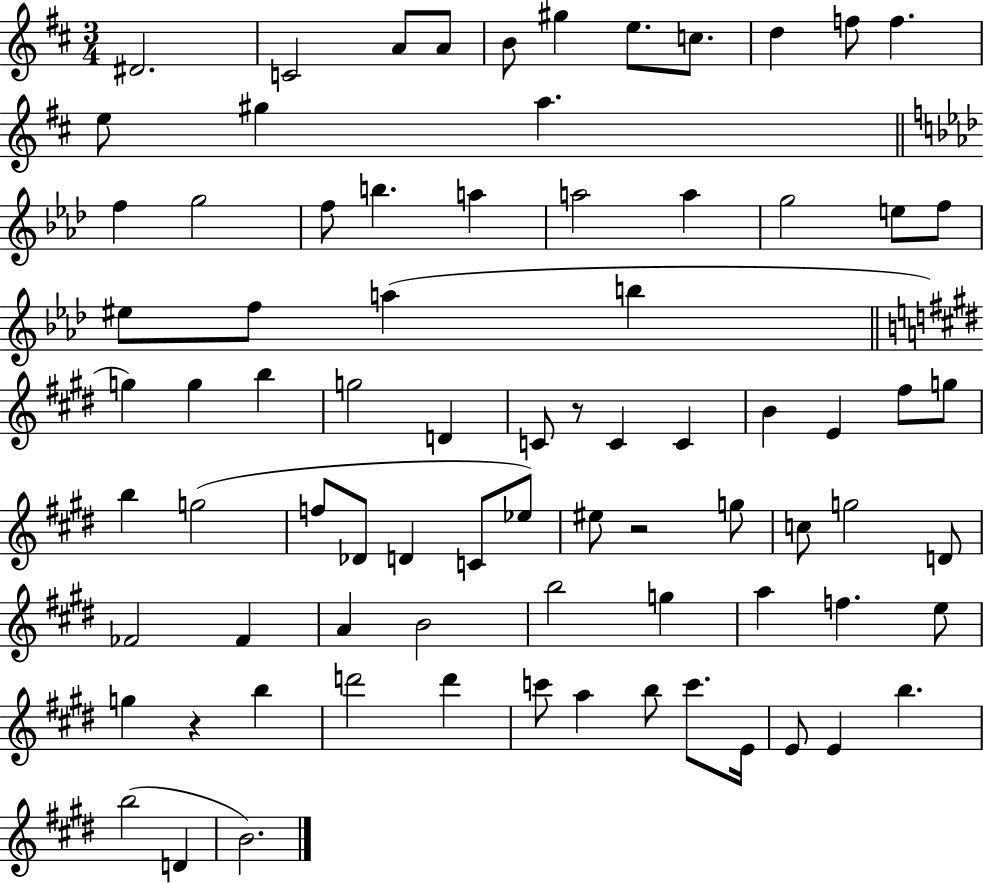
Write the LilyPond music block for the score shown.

{
  \clef treble
  \numericTimeSignature
  \time 3/4
  \key d \major
  dis'2. | c'2 a'8 a'8 | b'8 gis''4 e''8. c''8. | d''4 f''8 f''4. | \break e''8 gis''4 a''4. | \bar "||" \break \key aes \major f''4 g''2 | f''8 b''4. a''4 | a''2 a''4 | g''2 e''8 f''8 | \break eis''8 f''8 a''4( b''4 | \bar "||" \break \key e \major g''4) g''4 b''4 | g''2 d'4 | c'8 r8 c'4 c'4 | b'4 e'4 fis''8 g''8 | \break b''4 g''2( | f''8 des'8 d'4 c'8 ees''8) | eis''8 r2 g''8 | c''8 g''2 d'8 | \break fes'2 fes'4 | a'4 b'2 | b''2 g''4 | a''4 f''4. e''8 | \break g''4 r4 b''4 | d'''2 d'''4 | c'''8 a''4 b''8 c'''8. e'16 | e'8 e'4 b''4. | \break b''2( d'4 | b'2.) | \bar "|."
}